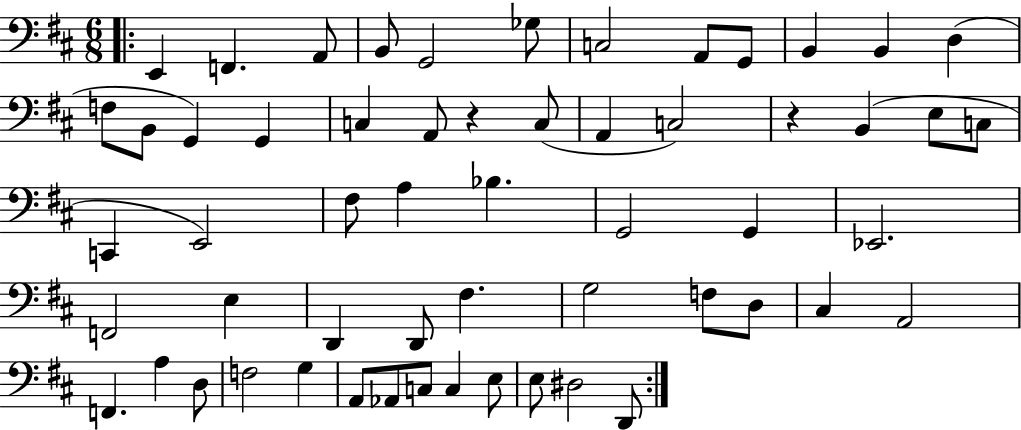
{
  \clef bass
  \numericTimeSignature
  \time 6/8
  \key d \major
  \repeat volta 2 { \bar ".|:" e,4 f,4. a,8 | b,8 g,2 ges8 | c2 a,8 g,8 | b,4 b,4 d4( | \break f8 b,8 g,4) g,4 | c4 a,8 r4 c8( | a,4 c2) | r4 b,4( e8 c8 | \break c,4 e,2) | fis8 a4 bes4. | g,2 g,4 | ees,2. | \break f,2 e4 | d,4 d,8 fis4. | g2 f8 d8 | cis4 a,2 | \break f,4. a4 d8 | f2 g4 | a,8 aes,8 c8 c4 e8 | e8 dis2 d,8 | \break }
}